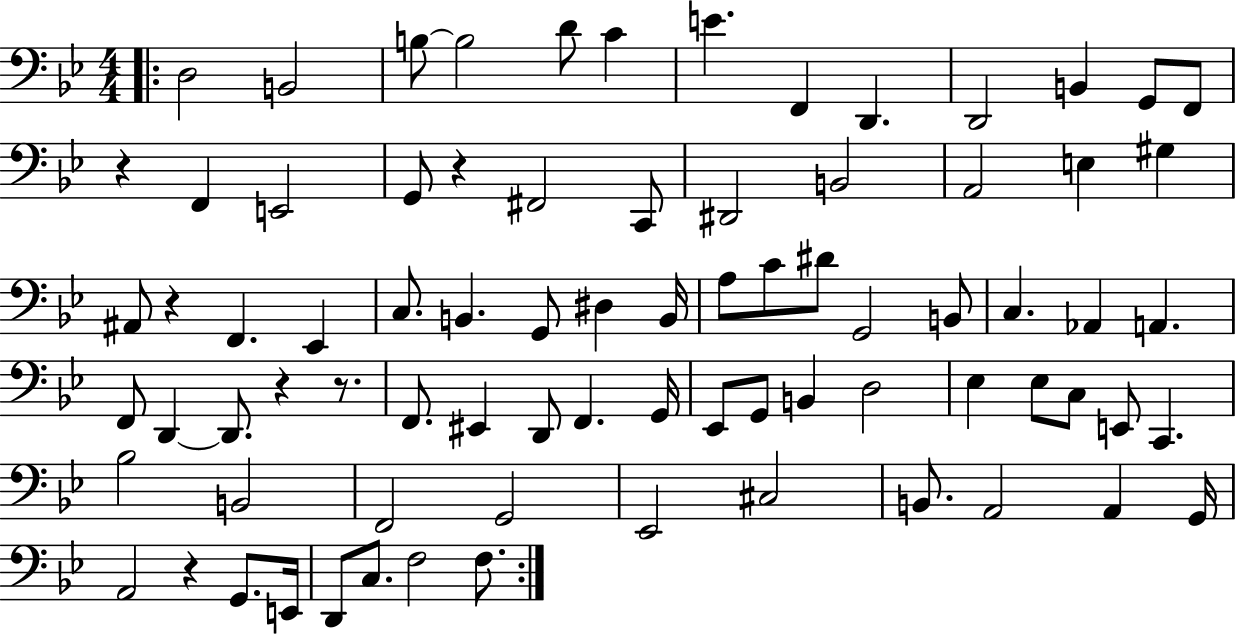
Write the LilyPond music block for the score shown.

{
  \clef bass
  \numericTimeSignature
  \time 4/4
  \key bes \major
  \repeat volta 2 { \bar ".|:" d2 b,2 | b8~ b2 d'8 c'4 | e'4. f,4 d,4. | d,2 b,4 g,8 f,8 | \break r4 f,4 e,2 | g,8 r4 fis,2 c,8 | dis,2 b,2 | a,2 e4 gis4 | \break ais,8 r4 f,4. ees,4 | c8. b,4. g,8 dis4 b,16 | a8 c'8 dis'8 g,2 b,8 | c4. aes,4 a,4. | \break f,8 d,4~ d,8. r4 r8. | f,8. eis,4 d,8 f,4. g,16 | ees,8 g,8 b,4 d2 | ees4 ees8 c8 e,8 c,4. | \break bes2 b,2 | f,2 g,2 | ees,2 cis2 | b,8. a,2 a,4 g,16 | \break a,2 r4 g,8. e,16 | d,8 c8. f2 f8. | }
}